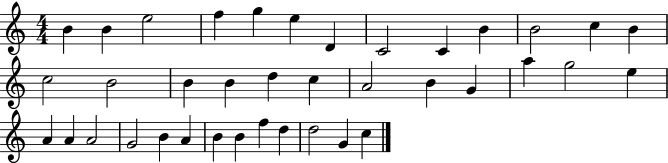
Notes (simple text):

B4/q B4/q E5/h F5/q G5/q E5/q D4/q C4/h C4/q B4/q B4/h C5/q B4/q C5/h B4/h B4/q B4/q D5/q C5/q A4/h B4/q G4/q A5/q G5/h E5/q A4/q A4/q A4/h G4/h B4/q A4/q B4/q B4/q F5/q D5/q D5/h G4/q C5/q